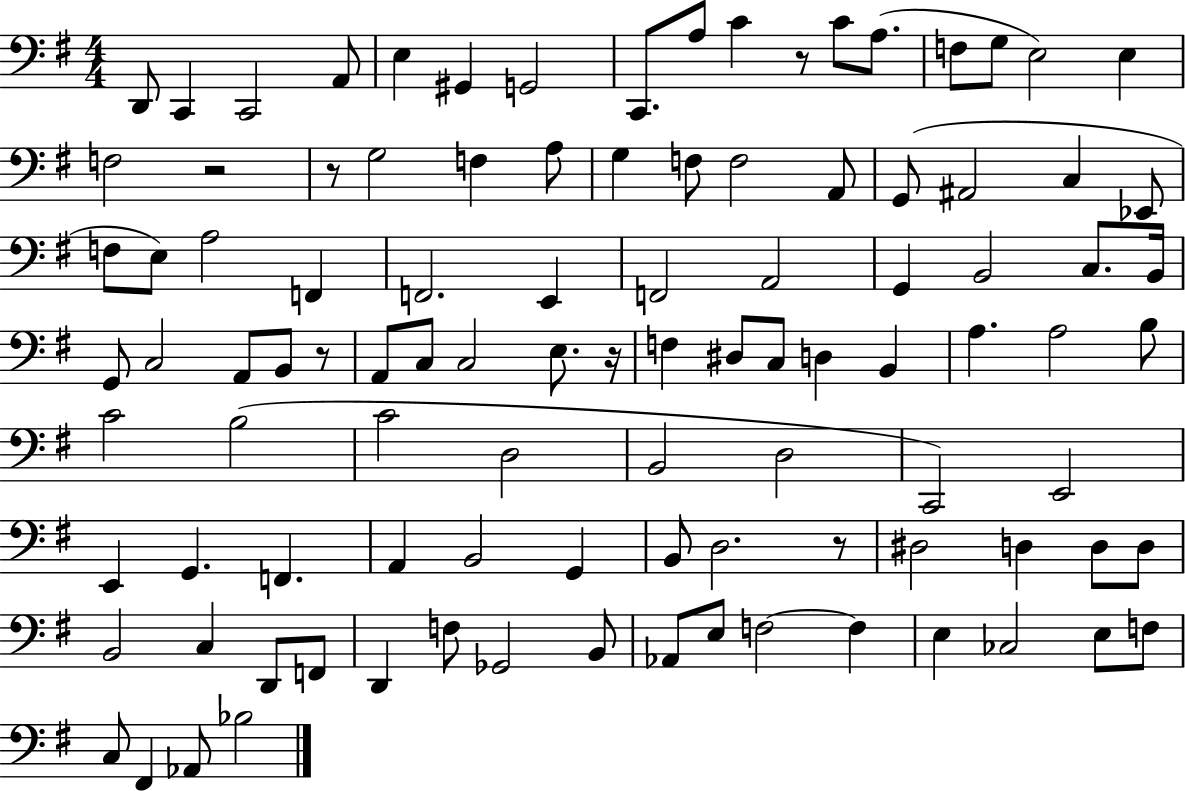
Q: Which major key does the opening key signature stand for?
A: G major